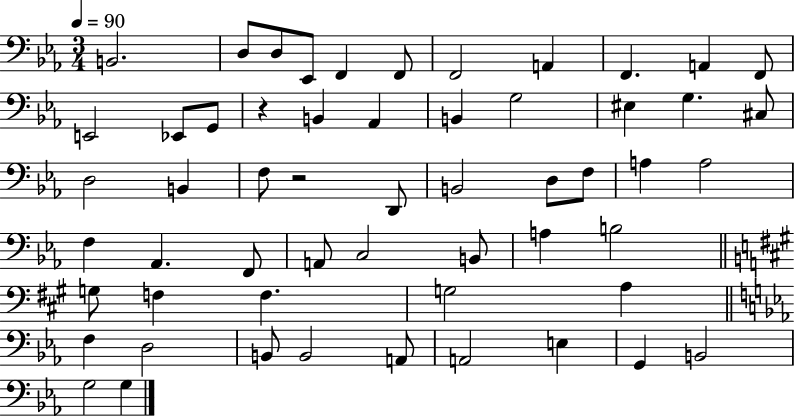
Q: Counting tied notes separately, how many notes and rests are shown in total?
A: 56